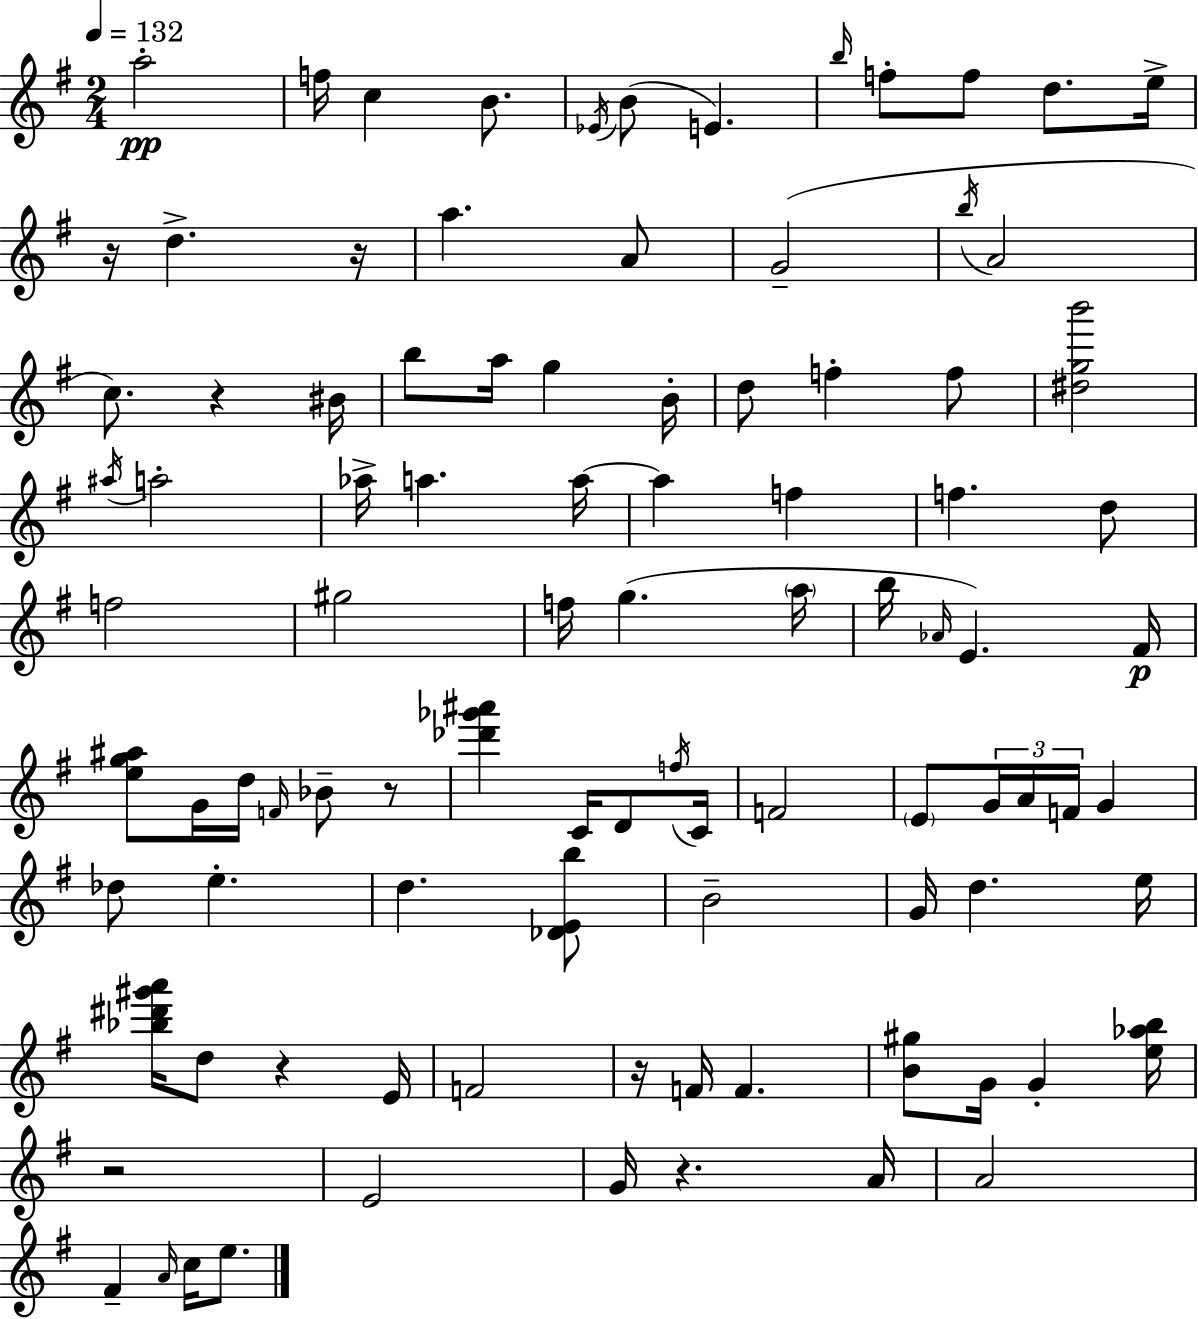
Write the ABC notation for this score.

X:1
T:
M:2/4
L:1/8
Q:1/4=132
K:Em
!pp!.a4 | =f/2 c2 B3/2 | {/_E/2} (B =E3) | {b/2} .=f =f d3/2 !accent!e/2 |
z/2 !accent!d3 z/2 | a3 A | (!tenuto!G4 | {/b/2} A4 |
c3/2) z2 ^B/2 | b a/2 g2 .B/2 | d .=f2 =f | [^dgb']4 |
{/^a/2} .=a4 | !accent!_a/2 =a3 =a/2- | a2 =f2 | =f3 d |
=f4 | ^g4 | =f/2 (g3 a/2 | b/2 {_A/2} E3) !p!F/2 |
[eg^a] G/2 d/2 {=F/2} !tenuto!_B z | [_d'_g'^a']2 C/2 =D {/=f/2} C/2 | =F4 | E (3G/2 A/2 =F/2 G2 |
_d .e3 | d3 [_DEb] | !tenuto!B4 | G/2 d3 e/2 |
[_b^d'^g'a']/2 =d z2 E/2 | =F4 | z/2 =F/2 =F3 | [B^g] =G/2 .=G2 [e_ab]/2 |
z4 | E4 | G/2 z3 A/2 | A4 |
!tenuto!F2 {A/2} c/2 e3/2 |]